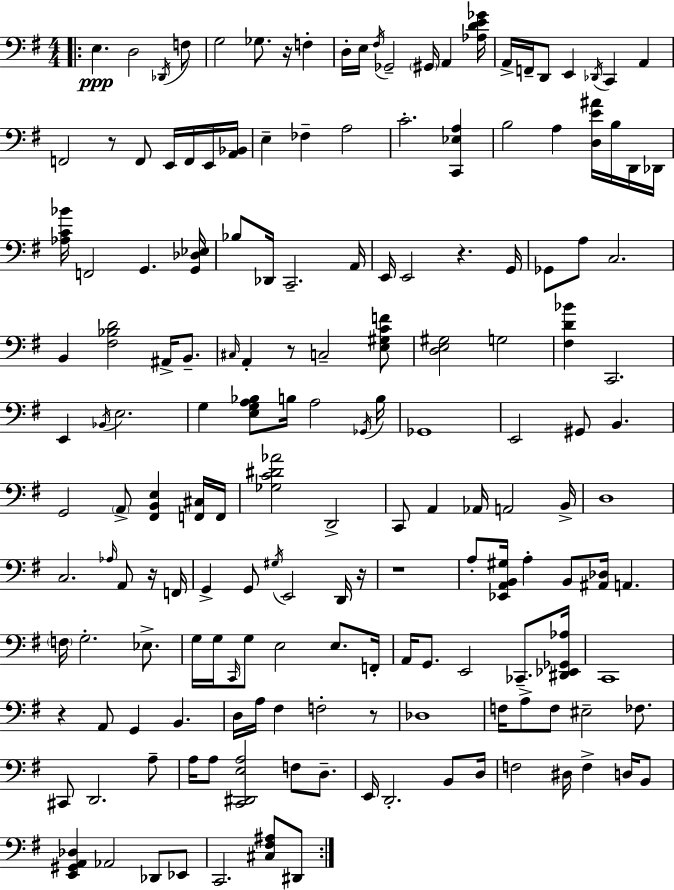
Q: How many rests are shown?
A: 9